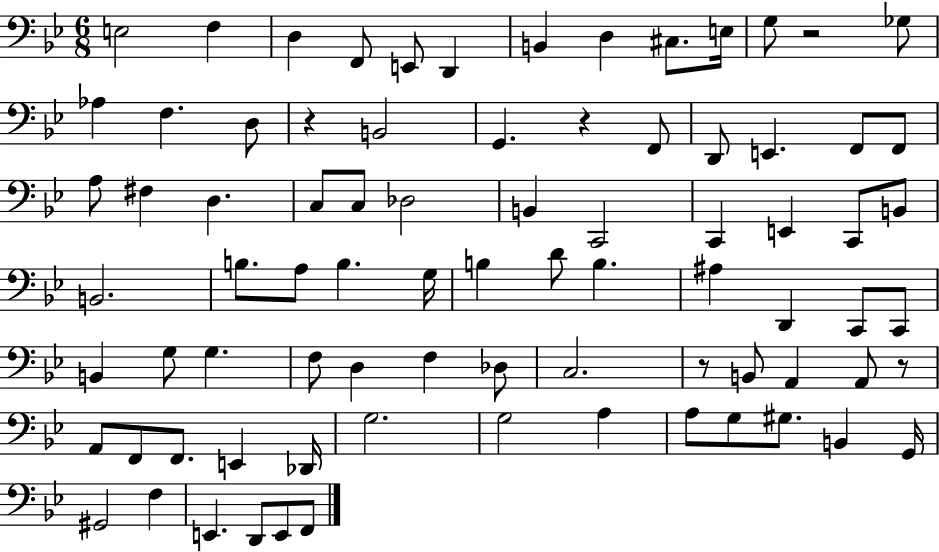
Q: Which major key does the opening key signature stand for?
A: Bb major